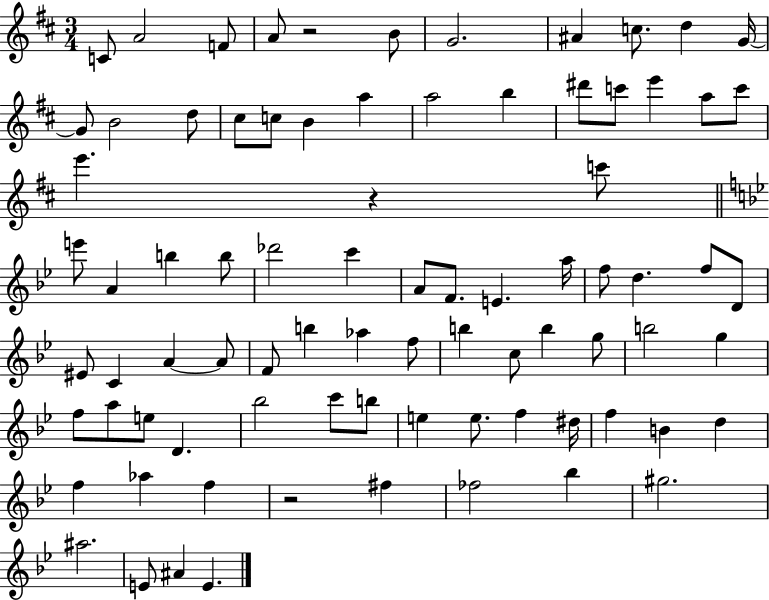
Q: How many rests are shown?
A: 3